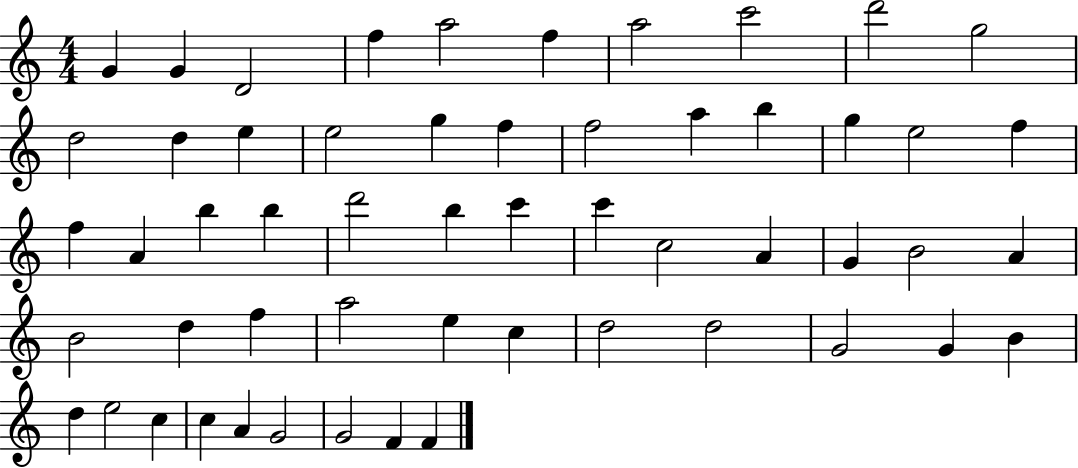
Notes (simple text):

G4/q G4/q D4/h F5/q A5/h F5/q A5/h C6/h D6/h G5/h D5/h D5/q E5/q E5/h G5/q F5/q F5/h A5/q B5/q G5/q E5/h F5/q F5/q A4/q B5/q B5/q D6/h B5/q C6/q C6/q C5/h A4/q G4/q B4/h A4/q B4/h D5/q F5/q A5/h E5/q C5/q D5/h D5/h G4/h G4/q B4/q D5/q E5/h C5/q C5/q A4/q G4/h G4/h F4/q F4/q